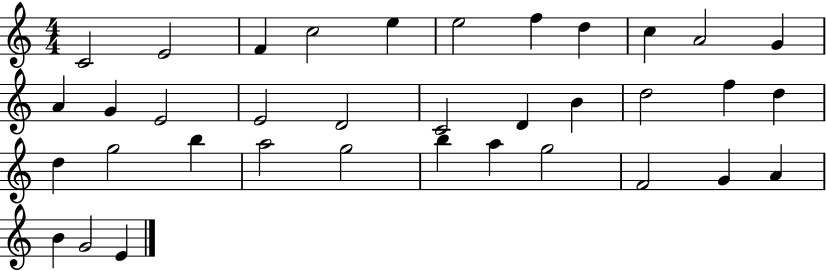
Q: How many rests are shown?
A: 0